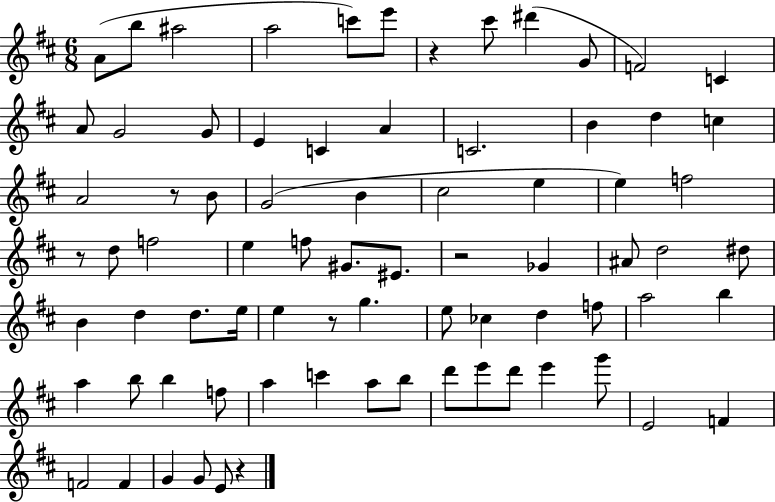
{
  \clef treble
  \numericTimeSignature
  \time 6/8
  \key d \major
  a'8( b''8 ais''2 | a''2 c'''8) e'''8 | r4 cis'''8 dis'''4( g'8 | f'2) c'4 | \break a'8 g'2 g'8 | e'4 c'4 a'4 | c'2. | b'4 d''4 c''4 | \break a'2 r8 b'8 | g'2( b'4 | cis''2 e''4 | e''4) f''2 | \break r8 d''8 f''2 | e''4 f''8 gis'8. eis'8. | r2 ges'4 | ais'8 d''2 dis''8 | \break b'4 d''4 d''8. e''16 | e''4 r8 g''4. | e''8 ces''4 d''4 f''8 | a''2 b''4 | \break a''4 b''8 b''4 f''8 | a''4 c'''4 a''8 b''8 | d'''8 e'''8 d'''8 e'''4 g'''8 | e'2 f'4 | \break f'2 f'4 | g'4 g'8 e'8 r4 | \bar "|."
}